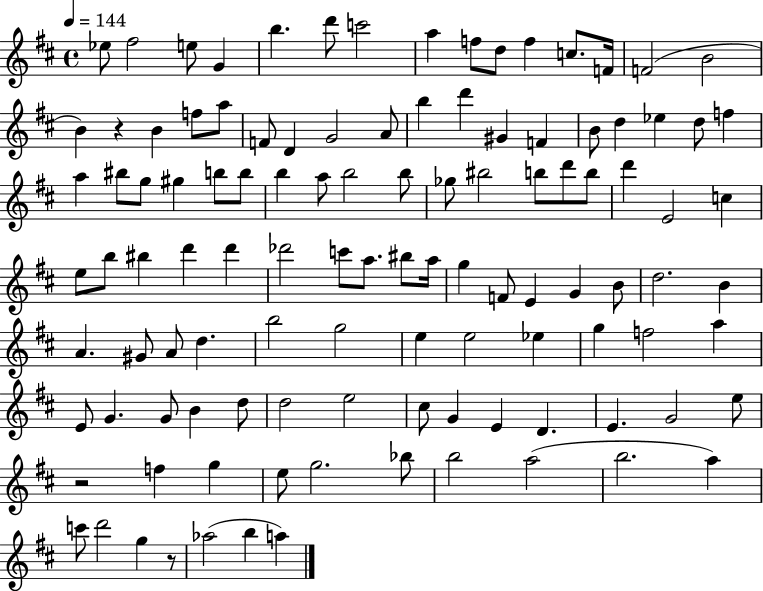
{
  \clef treble
  \time 4/4
  \defaultTimeSignature
  \key d \major
  \tempo 4 = 144
  ees''8 fis''2 e''8 g'4 | b''4. d'''8 c'''2 | a''4 f''8 d''8 f''4 c''8. f'16 | f'2( b'2 | \break b'4) r4 b'4 f''8 a''8 | f'8 d'4 g'2 a'8 | b''4 d'''4 gis'4 f'4 | b'8 d''4 ees''4 d''8 f''4 | \break a''4 bis''8 g''8 gis''4 b''8 b''8 | b''4 a''8 b''2 b''8 | ges''8 bis''2 b''8 d'''8 b''8 | d'''4 e'2 c''4 | \break e''8 b''8 bis''4 d'''4 d'''4 | des'''2 c'''8 a''8. bis''8 a''16 | g''4 f'8 e'4 g'4 b'8 | d''2. b'4 | \break a'4. gis'8 a'8 d''4. | b''2 g''2 | e''4 e''2 ees''4 | g''4 f''2 a''4 | \break e'8 g'4. g'8 b'4 d''8 | d''2 e''2 | cis''8 g'4 e'4 d'4. | e'4. g'2 e''8 | \break r2 f''4 g''4 | e''8 g''2. bes''8 | b''2 a''2( | b''2. a''4) | \break c'''8 d'''2 g''4 r8 | aes''2( b''4 a''4) | \bar "|."
}